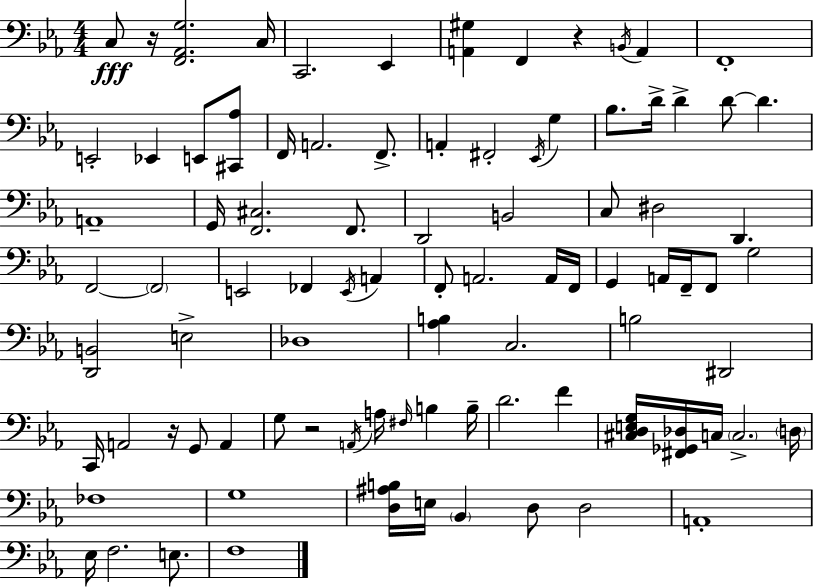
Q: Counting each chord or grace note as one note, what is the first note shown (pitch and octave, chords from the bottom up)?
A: C3